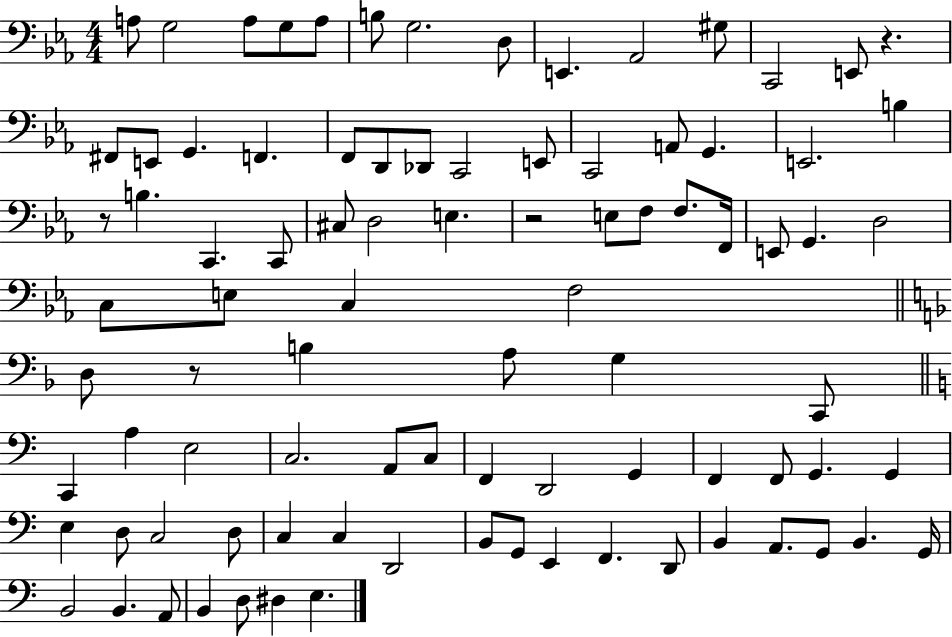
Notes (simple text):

A3/e G3/h A3/e G3/e A3/e B3/e G3/h. D3/e E2/q. Ab2/h G#3/e C2/h E2/e R/q. F#2/e E2/e G2/q. F2/q. F2/e D2/e Db2/e C2/h E2/e C2/h A2/e G2/q. E2/h. B3/q R/e B3/q. C2/q. C2/e C#3/e D3/h E3/q. R/h E3/e F3/e F3/e. F2/s E2/e G2/q. D3/h C3/e E3/e C3/q F3/h D3/e R/e B3/q A3/e G3/q C2/e C2/q A3/q E3/h C3/h. A2/e C3/e F2/q D2/h G2/q F2/q F2/e G2/q. G2/q E3/q D3/e C3/h D3/e C3/q C3/q D2/h B2/e G2/e E2/q F2/q. D2/e B2/q A2/e. G2/e B2/q. G2/s B2/h B2/q. A2/e B2/q D3/e D#3/q E3/q.